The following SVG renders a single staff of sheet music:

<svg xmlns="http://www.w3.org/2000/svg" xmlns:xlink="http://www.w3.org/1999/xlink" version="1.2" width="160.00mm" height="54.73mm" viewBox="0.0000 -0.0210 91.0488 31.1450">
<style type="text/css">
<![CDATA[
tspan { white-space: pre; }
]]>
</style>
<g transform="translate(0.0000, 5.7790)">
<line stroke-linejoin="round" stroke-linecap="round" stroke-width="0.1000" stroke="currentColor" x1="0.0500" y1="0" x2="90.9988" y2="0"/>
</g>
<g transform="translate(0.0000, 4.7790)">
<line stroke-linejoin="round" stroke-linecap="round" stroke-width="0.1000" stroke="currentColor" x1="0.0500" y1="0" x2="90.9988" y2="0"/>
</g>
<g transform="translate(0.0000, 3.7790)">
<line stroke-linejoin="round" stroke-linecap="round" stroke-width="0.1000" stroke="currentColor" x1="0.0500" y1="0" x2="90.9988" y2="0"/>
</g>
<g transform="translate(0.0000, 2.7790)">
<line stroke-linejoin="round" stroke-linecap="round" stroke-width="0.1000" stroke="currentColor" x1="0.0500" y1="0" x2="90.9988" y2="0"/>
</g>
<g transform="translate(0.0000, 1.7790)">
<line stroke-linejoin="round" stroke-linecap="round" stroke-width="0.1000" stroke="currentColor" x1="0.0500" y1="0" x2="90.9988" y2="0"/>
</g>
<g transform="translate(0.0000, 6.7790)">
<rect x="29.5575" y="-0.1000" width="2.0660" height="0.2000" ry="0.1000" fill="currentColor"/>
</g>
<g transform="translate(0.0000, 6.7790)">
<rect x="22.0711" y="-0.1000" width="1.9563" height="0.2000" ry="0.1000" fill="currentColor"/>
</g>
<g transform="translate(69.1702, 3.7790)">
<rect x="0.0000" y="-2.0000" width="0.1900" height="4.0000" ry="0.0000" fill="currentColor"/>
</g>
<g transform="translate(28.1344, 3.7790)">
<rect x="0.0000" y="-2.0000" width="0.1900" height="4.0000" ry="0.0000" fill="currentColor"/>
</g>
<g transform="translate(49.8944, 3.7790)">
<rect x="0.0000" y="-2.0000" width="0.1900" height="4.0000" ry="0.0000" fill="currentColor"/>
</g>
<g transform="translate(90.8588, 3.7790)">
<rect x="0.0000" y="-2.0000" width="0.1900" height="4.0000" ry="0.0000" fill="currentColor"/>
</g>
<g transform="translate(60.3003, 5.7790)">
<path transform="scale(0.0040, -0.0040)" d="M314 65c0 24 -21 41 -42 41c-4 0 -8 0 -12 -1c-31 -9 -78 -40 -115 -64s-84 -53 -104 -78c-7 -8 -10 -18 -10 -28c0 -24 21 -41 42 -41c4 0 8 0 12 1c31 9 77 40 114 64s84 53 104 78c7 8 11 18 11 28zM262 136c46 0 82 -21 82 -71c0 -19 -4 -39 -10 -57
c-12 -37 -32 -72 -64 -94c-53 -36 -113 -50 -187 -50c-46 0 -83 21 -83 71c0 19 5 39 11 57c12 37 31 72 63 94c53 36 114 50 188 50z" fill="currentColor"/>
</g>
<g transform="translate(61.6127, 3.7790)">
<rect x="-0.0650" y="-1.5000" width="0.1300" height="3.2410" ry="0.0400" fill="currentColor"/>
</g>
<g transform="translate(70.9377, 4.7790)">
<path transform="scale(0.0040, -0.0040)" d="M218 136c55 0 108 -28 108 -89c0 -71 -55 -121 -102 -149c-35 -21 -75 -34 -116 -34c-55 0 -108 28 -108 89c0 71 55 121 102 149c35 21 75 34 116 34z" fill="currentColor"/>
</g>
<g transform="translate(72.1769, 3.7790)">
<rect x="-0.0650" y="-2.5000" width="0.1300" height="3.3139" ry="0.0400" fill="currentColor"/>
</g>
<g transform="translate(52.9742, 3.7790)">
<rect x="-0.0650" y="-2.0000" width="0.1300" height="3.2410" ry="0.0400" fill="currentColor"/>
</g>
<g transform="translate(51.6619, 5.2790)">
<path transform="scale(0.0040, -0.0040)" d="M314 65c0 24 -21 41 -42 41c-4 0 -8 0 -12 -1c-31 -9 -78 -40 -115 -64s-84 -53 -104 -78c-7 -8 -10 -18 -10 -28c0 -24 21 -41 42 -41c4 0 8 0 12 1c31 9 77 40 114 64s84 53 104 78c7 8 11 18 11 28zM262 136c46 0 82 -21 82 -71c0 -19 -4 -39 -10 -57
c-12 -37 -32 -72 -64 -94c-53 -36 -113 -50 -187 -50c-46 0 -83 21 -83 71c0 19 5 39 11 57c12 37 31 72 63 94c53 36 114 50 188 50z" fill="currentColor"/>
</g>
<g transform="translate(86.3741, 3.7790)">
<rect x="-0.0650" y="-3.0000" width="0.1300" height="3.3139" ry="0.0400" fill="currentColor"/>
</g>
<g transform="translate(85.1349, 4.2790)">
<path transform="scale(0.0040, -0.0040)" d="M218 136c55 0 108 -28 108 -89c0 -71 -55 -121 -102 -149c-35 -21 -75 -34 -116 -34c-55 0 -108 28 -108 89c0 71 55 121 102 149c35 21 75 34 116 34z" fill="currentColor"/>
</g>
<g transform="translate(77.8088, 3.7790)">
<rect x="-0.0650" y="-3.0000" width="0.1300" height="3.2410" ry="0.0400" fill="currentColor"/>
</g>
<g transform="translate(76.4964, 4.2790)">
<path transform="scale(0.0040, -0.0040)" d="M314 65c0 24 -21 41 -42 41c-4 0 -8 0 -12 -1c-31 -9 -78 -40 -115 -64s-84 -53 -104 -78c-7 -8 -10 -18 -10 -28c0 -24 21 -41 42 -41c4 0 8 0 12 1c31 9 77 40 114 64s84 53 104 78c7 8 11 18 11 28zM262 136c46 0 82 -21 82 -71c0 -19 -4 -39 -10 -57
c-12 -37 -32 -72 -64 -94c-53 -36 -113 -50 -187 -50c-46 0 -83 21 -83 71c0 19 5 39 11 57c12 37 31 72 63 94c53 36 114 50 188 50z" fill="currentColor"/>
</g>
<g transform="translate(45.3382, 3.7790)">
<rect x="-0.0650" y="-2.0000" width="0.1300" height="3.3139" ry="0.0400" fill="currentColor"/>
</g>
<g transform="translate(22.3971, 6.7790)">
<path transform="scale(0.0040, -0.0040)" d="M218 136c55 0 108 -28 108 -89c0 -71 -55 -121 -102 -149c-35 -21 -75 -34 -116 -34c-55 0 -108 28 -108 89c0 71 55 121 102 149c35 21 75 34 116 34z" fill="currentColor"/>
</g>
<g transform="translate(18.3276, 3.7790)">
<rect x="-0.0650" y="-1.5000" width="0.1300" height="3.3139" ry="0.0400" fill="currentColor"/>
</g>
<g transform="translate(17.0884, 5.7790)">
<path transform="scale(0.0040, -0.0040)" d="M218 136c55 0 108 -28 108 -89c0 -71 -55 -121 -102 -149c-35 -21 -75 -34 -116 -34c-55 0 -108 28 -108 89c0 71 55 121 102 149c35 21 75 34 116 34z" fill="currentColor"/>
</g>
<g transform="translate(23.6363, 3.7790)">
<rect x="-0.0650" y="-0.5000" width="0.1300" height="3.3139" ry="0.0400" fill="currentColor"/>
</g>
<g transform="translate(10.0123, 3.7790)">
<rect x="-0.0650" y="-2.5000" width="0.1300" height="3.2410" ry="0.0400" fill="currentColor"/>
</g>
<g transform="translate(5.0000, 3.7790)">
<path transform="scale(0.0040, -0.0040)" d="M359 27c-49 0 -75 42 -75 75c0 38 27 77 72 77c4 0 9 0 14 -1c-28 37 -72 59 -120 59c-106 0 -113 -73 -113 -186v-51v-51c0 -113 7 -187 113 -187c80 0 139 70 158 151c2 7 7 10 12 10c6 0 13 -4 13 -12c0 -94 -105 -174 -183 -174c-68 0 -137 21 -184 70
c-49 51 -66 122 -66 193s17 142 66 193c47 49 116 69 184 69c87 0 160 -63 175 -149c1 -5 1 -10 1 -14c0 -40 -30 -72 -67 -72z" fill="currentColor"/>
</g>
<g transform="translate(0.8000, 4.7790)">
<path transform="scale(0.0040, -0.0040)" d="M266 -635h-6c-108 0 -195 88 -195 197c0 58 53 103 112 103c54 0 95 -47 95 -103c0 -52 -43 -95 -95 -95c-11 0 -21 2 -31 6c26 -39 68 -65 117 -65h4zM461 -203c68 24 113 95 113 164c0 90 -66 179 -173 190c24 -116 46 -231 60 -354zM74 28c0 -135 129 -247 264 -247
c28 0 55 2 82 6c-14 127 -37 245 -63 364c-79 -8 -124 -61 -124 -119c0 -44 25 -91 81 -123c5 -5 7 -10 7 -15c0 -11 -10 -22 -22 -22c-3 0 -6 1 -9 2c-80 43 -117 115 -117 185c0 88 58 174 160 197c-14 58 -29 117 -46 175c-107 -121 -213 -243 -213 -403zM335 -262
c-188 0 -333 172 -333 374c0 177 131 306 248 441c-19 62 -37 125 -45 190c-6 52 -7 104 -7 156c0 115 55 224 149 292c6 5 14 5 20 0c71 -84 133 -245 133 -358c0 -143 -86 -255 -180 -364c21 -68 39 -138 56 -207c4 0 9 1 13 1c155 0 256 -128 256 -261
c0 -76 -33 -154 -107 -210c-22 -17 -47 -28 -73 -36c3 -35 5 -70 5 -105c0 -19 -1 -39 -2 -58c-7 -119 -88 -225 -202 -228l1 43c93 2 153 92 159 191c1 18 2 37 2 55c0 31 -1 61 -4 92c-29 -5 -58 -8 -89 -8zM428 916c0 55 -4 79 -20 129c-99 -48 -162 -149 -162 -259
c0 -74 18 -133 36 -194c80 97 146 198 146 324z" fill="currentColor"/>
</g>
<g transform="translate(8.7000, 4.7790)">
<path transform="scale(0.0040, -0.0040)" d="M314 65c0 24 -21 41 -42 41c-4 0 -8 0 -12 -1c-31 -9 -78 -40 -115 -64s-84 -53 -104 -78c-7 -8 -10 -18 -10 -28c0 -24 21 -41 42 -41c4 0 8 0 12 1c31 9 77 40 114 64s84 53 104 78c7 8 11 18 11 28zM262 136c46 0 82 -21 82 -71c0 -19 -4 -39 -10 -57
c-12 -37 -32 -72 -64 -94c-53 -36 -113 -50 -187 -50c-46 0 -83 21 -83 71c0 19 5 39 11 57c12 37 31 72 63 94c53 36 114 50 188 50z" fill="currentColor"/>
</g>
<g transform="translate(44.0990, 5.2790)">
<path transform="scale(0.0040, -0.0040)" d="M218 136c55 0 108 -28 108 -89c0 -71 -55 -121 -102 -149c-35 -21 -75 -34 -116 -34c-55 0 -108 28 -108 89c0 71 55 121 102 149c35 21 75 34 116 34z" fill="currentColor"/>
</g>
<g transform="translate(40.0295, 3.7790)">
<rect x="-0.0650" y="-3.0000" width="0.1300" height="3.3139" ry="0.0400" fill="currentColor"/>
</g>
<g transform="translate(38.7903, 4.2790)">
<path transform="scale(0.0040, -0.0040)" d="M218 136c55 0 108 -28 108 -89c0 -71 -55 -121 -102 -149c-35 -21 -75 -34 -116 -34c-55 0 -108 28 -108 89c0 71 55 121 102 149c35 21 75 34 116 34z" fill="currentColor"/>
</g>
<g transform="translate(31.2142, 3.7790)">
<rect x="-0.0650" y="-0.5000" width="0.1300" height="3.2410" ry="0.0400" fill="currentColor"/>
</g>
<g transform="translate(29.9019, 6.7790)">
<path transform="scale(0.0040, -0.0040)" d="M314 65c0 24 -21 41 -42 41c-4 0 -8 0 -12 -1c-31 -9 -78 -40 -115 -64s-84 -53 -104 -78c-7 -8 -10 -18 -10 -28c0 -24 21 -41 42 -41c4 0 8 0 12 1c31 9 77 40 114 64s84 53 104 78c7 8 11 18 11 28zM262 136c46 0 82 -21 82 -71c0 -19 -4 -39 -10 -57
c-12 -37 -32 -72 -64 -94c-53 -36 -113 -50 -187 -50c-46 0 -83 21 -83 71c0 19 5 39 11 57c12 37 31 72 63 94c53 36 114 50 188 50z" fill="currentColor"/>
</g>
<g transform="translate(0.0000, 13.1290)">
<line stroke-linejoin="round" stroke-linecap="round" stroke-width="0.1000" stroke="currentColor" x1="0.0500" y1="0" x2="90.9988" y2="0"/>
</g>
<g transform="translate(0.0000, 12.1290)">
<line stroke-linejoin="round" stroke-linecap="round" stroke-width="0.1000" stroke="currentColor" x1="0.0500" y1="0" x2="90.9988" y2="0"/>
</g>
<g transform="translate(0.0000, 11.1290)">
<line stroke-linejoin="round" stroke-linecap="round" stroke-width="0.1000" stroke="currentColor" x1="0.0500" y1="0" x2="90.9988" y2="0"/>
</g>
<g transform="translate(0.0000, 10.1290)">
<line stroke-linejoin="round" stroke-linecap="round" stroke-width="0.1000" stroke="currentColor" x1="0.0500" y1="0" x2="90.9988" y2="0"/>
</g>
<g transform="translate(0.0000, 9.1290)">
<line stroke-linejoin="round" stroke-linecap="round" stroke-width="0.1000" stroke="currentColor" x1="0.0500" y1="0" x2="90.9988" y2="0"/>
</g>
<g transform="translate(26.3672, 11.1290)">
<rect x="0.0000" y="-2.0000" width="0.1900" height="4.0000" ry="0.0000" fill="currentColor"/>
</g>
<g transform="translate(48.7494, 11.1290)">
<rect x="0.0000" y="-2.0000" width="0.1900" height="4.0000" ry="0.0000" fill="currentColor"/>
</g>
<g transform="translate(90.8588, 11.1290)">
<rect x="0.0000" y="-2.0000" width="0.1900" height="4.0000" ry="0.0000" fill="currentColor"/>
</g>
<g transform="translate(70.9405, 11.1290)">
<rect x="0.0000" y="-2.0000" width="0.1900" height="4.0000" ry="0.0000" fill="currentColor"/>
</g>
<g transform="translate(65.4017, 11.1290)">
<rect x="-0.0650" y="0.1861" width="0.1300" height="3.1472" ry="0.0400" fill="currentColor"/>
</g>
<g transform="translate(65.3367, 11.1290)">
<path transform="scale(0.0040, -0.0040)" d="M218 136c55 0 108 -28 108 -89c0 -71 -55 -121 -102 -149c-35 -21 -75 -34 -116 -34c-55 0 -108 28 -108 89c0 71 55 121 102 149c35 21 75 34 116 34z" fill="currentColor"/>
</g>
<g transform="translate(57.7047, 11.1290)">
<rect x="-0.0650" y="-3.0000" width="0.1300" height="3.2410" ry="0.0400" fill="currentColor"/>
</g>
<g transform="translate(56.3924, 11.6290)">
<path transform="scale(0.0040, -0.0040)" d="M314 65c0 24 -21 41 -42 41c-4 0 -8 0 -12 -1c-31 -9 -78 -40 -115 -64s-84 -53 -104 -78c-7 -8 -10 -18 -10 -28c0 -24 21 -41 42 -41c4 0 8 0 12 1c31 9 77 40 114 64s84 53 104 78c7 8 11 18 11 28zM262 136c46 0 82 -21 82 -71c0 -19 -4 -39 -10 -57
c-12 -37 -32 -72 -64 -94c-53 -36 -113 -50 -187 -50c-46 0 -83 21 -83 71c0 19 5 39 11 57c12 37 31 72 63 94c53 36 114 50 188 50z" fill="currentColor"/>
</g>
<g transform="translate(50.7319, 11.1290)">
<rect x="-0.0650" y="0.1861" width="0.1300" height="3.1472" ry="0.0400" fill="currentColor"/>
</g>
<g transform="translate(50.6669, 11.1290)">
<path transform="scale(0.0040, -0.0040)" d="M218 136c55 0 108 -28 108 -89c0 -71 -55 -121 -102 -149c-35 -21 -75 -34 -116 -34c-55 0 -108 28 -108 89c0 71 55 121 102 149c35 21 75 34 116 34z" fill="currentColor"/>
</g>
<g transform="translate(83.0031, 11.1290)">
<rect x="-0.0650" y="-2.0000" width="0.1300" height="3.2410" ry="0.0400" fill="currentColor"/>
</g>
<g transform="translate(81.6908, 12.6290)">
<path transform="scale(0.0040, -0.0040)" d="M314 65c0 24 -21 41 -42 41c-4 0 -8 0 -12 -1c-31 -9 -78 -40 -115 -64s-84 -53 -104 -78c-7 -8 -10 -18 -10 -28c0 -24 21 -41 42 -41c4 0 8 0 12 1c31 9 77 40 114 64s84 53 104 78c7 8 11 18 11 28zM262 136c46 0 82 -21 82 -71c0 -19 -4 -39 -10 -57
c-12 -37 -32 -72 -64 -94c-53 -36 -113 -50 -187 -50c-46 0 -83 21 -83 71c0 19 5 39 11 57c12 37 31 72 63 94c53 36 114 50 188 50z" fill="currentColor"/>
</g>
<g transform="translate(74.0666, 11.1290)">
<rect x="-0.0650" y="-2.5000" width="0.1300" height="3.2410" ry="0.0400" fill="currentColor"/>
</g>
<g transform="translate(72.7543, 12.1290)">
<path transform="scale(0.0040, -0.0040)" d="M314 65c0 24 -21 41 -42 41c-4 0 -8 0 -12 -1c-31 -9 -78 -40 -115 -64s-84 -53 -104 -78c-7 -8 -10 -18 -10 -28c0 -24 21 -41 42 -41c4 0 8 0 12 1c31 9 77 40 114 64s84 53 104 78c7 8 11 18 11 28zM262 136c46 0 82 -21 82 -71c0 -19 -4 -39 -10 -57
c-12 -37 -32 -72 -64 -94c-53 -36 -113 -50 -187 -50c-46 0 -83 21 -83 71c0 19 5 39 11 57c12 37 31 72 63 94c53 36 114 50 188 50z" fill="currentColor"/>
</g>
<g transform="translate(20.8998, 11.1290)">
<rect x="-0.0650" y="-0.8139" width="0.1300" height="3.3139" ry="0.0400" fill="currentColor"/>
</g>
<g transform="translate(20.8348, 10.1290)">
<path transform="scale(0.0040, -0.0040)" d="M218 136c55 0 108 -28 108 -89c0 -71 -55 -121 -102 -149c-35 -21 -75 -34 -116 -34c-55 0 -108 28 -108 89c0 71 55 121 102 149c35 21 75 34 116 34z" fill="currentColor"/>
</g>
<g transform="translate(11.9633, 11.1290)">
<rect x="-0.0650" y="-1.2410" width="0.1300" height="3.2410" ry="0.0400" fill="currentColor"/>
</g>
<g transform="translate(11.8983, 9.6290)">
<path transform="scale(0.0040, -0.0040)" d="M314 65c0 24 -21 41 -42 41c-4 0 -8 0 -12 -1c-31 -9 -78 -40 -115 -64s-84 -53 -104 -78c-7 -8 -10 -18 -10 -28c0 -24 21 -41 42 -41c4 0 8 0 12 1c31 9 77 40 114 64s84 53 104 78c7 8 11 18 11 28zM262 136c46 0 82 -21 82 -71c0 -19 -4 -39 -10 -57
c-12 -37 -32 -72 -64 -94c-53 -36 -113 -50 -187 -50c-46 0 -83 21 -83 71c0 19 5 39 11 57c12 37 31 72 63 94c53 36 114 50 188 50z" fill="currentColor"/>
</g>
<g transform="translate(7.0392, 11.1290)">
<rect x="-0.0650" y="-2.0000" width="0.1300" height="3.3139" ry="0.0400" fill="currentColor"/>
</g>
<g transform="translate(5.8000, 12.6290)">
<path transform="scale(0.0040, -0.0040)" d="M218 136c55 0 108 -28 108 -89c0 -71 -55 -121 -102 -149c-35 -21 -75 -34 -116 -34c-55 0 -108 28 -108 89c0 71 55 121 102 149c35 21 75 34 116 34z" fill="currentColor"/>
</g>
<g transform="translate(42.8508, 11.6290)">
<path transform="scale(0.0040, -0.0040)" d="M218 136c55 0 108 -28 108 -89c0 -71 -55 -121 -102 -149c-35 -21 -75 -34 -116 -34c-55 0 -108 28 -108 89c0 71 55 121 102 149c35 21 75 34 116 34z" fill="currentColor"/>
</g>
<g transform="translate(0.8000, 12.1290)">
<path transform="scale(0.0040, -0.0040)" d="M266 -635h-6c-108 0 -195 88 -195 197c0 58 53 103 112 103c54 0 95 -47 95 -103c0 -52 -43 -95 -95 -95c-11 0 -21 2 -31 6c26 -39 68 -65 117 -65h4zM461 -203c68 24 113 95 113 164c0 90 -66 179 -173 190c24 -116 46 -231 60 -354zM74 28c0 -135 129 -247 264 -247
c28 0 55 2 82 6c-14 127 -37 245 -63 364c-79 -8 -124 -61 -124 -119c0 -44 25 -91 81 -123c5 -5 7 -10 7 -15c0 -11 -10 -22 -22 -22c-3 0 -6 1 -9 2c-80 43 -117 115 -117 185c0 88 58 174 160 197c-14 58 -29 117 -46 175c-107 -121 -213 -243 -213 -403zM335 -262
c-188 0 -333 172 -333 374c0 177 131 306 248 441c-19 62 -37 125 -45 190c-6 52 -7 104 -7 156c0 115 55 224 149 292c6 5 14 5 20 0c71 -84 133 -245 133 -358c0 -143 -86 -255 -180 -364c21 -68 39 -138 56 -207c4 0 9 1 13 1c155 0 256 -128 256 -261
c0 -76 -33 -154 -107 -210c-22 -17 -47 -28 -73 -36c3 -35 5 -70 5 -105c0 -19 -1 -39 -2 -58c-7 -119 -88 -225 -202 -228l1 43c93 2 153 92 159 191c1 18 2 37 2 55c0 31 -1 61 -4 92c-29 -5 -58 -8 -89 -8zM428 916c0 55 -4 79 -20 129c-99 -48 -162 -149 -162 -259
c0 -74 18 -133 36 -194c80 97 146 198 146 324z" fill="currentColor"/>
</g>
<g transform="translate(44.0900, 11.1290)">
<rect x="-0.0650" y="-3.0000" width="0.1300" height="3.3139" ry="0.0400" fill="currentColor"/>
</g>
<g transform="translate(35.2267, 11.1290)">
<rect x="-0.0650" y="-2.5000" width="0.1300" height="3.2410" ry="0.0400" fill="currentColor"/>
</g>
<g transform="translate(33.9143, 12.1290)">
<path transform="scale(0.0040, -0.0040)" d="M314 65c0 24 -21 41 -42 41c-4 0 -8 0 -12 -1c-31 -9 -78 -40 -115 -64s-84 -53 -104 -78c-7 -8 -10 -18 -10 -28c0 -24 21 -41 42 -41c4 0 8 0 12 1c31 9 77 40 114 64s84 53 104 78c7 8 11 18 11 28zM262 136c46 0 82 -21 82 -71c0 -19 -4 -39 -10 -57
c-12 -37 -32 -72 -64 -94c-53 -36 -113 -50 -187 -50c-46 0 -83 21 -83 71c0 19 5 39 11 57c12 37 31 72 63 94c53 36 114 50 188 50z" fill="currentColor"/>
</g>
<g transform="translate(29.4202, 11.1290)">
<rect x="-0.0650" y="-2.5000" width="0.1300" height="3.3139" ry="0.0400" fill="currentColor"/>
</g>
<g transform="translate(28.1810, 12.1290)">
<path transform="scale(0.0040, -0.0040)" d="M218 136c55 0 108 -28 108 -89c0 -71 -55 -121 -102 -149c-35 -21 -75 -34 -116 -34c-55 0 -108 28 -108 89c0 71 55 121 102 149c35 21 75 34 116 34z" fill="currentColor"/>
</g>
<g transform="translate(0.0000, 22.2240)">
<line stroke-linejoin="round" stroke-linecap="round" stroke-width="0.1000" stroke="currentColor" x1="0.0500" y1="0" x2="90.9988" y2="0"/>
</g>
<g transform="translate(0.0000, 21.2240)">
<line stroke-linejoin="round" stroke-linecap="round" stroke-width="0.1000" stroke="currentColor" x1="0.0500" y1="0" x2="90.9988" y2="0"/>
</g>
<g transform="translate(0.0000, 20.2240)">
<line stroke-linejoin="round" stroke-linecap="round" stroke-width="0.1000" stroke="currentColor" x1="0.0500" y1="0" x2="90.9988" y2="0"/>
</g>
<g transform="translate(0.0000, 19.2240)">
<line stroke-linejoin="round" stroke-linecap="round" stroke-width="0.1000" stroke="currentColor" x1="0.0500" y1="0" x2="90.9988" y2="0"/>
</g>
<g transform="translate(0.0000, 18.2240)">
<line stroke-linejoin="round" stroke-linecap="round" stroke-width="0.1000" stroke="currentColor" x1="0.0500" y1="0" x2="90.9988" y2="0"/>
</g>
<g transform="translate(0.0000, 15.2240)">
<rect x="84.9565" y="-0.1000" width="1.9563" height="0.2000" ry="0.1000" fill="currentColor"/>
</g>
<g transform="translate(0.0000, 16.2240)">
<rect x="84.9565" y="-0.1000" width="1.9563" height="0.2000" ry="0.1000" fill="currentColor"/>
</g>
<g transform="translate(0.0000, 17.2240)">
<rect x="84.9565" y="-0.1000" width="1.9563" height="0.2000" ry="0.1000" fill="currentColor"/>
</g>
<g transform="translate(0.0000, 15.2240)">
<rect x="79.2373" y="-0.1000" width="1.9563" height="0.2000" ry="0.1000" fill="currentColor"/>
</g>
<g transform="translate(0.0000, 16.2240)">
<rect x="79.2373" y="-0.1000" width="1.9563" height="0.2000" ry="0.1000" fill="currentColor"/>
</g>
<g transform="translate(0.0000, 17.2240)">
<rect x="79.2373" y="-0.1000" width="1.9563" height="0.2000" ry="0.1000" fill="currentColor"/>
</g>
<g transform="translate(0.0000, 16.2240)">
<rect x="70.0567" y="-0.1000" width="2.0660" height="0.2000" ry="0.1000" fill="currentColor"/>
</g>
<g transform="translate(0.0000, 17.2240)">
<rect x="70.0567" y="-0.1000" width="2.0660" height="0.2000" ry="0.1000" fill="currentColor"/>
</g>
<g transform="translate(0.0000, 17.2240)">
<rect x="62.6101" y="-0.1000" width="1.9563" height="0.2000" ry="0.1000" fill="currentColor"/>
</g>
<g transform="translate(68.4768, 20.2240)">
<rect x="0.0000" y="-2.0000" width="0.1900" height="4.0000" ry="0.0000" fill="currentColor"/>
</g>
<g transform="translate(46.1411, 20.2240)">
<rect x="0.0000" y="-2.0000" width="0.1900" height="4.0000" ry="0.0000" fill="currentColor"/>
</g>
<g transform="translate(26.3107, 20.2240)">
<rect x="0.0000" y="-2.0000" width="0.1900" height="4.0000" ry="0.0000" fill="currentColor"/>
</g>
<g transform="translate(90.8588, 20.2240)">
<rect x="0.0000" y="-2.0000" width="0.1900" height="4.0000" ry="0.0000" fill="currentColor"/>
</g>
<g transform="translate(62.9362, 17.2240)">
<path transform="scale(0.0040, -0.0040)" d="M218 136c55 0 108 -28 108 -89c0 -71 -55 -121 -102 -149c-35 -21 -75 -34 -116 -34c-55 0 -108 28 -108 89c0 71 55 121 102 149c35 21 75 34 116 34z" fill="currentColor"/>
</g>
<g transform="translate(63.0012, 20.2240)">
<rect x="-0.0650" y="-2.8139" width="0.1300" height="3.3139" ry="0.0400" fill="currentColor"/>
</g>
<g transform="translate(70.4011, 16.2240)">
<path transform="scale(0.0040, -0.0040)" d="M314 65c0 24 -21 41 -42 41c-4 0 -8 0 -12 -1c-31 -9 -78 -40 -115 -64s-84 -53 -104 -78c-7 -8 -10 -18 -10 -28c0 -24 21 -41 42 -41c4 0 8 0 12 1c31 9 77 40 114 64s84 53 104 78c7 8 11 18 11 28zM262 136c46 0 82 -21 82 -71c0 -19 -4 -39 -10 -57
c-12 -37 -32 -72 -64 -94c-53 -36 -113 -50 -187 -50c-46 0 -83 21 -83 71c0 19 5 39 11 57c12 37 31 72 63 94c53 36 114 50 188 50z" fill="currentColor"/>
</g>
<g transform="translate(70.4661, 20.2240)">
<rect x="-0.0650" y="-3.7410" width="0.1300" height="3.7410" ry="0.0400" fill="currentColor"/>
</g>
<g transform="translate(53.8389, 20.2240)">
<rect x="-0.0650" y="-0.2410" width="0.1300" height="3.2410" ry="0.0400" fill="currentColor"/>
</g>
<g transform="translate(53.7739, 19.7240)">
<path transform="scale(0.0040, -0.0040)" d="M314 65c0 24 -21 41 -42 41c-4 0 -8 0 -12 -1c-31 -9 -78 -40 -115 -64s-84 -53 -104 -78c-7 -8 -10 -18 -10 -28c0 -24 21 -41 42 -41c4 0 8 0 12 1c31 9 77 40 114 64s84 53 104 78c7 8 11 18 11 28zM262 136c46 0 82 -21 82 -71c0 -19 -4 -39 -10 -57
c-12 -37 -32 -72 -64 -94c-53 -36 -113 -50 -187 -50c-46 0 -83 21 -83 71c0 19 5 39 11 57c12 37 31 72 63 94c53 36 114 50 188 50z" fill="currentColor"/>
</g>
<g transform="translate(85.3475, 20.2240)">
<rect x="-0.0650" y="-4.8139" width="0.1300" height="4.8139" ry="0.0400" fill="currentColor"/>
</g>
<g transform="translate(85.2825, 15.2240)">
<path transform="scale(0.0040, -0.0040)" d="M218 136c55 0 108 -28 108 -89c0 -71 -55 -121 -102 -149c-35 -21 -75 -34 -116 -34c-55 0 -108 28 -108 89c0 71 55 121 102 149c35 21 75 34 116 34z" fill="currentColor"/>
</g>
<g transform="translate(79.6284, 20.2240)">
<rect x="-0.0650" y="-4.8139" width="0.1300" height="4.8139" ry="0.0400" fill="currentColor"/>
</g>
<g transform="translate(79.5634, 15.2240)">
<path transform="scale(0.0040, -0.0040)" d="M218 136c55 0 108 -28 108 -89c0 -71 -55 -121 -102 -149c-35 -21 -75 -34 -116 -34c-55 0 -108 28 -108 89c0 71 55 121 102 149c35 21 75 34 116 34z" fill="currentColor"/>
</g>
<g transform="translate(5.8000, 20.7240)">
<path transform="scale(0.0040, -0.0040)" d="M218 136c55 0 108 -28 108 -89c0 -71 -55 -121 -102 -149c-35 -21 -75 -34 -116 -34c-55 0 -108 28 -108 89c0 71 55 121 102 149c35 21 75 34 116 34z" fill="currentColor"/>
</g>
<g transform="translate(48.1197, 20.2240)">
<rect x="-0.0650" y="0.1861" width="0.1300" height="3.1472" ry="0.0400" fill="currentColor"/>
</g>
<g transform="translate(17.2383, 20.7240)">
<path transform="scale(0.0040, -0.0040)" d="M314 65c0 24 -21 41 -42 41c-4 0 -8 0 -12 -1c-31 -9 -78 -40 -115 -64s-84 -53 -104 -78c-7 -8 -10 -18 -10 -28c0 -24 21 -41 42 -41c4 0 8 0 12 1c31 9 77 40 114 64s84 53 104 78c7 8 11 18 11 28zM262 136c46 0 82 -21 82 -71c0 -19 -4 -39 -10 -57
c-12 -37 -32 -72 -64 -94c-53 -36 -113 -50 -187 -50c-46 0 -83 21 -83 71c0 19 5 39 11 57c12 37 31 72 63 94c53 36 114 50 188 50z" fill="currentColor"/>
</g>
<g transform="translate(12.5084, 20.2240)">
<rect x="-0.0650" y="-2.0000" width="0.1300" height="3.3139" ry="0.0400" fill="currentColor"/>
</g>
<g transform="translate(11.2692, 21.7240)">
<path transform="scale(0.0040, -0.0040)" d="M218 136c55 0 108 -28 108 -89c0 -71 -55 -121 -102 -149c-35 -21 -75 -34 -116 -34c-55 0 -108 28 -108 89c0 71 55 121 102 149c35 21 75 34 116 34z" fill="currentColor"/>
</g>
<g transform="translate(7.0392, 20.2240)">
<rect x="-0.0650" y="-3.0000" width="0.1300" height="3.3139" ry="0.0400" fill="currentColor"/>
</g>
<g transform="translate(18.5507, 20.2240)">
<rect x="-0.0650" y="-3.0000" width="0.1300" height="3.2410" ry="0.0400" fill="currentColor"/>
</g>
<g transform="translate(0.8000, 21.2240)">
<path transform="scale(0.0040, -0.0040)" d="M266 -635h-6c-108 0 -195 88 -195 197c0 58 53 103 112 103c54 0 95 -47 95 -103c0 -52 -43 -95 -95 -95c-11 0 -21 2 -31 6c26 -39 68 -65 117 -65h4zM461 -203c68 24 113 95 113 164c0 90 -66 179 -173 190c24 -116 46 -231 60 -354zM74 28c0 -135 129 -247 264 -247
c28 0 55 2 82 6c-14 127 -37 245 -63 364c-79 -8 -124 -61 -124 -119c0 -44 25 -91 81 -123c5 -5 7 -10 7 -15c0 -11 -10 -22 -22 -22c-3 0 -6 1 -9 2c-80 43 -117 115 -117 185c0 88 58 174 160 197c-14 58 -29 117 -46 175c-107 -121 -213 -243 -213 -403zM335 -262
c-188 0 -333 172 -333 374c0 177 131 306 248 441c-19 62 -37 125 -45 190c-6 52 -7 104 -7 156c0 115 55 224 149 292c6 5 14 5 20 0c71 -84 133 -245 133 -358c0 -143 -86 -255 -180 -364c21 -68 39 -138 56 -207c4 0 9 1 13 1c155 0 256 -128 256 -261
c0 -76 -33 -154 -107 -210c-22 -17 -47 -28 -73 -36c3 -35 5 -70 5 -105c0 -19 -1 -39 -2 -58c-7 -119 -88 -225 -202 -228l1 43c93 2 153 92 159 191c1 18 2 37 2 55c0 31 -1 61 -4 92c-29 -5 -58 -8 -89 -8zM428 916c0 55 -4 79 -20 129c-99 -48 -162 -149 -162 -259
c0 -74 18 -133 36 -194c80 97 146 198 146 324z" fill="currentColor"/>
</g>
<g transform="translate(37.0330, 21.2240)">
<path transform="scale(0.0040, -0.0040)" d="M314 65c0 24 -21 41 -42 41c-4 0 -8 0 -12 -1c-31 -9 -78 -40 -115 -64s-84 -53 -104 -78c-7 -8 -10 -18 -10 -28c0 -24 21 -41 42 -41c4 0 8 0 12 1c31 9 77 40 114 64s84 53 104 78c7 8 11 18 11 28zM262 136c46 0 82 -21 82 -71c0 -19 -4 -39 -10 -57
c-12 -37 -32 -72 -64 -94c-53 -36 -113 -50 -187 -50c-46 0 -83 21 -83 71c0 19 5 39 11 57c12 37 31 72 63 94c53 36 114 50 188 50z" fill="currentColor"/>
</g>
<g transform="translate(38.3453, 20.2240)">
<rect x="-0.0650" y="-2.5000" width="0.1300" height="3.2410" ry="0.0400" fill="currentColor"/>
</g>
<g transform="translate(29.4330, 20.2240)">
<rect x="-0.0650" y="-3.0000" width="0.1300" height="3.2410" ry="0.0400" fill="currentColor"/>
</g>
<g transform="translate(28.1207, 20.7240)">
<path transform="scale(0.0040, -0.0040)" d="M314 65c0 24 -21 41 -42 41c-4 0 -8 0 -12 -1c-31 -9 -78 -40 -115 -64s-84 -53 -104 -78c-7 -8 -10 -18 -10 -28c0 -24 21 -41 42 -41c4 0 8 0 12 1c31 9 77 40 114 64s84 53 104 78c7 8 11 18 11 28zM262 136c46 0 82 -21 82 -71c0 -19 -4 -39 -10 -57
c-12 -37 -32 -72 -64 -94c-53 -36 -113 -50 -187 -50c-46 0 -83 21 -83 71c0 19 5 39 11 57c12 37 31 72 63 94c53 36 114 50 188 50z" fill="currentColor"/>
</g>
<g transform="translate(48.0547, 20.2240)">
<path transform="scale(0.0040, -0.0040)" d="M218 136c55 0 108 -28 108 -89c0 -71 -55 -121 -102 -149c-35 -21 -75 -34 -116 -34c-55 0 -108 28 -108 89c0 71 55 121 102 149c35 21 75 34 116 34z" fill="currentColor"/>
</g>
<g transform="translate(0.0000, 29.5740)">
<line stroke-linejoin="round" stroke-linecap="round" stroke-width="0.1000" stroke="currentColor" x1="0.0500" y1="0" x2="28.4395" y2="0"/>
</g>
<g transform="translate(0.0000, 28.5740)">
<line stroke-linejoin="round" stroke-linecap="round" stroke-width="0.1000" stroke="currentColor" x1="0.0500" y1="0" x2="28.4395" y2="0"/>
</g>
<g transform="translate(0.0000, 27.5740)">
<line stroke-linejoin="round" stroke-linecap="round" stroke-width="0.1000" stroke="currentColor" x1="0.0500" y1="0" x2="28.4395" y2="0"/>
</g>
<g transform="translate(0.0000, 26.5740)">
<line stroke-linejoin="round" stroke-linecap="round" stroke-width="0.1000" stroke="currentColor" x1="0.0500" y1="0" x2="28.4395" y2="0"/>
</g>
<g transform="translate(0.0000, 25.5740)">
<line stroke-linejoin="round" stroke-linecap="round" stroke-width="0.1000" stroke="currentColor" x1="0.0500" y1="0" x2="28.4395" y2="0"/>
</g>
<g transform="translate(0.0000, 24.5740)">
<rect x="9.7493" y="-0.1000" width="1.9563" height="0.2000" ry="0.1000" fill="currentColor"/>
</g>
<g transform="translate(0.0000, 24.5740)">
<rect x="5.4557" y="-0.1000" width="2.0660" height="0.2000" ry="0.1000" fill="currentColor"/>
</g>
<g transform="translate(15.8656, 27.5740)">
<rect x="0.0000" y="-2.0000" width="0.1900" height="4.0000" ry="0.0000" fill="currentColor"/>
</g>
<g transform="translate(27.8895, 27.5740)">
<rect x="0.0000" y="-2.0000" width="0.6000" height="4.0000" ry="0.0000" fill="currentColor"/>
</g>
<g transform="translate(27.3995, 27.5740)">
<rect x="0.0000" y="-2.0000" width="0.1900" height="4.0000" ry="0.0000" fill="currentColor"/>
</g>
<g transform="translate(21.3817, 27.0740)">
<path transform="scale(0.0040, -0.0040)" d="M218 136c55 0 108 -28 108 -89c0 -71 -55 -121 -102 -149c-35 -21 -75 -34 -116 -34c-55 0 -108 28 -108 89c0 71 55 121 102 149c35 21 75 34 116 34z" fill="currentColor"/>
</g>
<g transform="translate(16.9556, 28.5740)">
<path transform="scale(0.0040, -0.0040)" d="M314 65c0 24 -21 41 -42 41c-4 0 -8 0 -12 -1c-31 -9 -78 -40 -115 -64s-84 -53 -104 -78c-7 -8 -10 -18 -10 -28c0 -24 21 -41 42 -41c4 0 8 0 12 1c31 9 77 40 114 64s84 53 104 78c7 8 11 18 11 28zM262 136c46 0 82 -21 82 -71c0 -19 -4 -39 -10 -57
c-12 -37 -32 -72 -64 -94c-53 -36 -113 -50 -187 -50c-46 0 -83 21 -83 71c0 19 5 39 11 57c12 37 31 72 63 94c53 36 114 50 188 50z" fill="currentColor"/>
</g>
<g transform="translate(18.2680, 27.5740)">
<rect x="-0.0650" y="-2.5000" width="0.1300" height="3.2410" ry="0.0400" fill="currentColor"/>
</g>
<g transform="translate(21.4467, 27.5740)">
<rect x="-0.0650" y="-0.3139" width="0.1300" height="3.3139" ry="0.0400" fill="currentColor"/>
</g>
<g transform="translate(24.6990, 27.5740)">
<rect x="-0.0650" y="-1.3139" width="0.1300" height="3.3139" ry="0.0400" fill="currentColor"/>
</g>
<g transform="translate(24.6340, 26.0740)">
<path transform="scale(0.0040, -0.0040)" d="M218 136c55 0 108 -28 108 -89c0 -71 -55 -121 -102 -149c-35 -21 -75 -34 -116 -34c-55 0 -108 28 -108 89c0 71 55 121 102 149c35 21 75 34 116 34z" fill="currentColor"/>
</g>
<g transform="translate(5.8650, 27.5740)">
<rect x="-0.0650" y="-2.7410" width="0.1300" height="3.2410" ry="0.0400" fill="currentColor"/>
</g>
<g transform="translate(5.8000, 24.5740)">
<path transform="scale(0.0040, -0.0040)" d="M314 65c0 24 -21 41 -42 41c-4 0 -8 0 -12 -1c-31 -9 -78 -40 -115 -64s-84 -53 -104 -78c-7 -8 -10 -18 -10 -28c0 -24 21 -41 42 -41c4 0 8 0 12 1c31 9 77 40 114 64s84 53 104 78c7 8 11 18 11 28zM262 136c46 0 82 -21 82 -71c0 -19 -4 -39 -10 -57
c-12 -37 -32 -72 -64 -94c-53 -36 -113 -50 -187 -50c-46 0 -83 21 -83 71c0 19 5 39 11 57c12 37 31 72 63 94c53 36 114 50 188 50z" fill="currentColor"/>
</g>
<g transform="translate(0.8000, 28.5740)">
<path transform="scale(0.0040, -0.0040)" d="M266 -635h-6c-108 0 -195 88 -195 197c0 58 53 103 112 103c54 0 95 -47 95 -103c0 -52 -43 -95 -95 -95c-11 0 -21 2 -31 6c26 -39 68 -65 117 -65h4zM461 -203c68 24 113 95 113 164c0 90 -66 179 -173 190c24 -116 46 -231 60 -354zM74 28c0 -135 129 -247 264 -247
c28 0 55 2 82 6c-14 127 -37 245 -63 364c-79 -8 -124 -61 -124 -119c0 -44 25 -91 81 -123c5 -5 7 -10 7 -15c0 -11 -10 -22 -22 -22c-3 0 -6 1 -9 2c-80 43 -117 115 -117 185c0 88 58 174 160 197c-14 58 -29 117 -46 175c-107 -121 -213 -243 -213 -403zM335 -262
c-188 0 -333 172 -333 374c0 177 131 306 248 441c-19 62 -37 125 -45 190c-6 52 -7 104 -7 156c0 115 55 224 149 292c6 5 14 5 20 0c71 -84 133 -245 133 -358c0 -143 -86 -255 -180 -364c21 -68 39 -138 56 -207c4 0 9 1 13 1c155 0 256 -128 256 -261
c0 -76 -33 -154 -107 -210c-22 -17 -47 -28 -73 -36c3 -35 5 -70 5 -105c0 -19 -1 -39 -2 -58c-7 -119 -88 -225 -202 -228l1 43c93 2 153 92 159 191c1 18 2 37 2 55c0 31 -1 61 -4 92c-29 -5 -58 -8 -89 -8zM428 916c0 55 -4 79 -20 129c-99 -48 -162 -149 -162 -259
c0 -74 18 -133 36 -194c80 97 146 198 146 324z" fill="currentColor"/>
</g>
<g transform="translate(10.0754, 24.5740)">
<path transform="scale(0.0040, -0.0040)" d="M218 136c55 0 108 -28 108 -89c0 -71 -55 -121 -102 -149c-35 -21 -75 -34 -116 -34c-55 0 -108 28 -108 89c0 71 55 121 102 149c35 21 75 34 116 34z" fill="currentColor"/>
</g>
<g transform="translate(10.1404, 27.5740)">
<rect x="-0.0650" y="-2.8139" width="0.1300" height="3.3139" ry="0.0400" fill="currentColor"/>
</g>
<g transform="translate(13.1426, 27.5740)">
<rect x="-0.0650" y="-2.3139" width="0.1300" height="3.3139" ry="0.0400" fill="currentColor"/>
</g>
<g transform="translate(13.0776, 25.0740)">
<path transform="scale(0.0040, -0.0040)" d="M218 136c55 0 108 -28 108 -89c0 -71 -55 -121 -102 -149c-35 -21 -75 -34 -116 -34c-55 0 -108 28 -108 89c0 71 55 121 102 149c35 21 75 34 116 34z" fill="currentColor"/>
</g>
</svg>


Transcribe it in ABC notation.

X:1
T:
M:C
L:1/8
K:C
G4 E2 C2 | C4 A2 F2 | F4 E4 | G2 A4 A2 |
F2 e4 d2 | G2 G4 A2 | B2 A4 B2 | G4 F4 |
A2 F2 A4 | A4 G4 | B2 c4 a2 | c'4 e'2 e'2 |
a4 a2 g2 | G4 c2 e2 |]